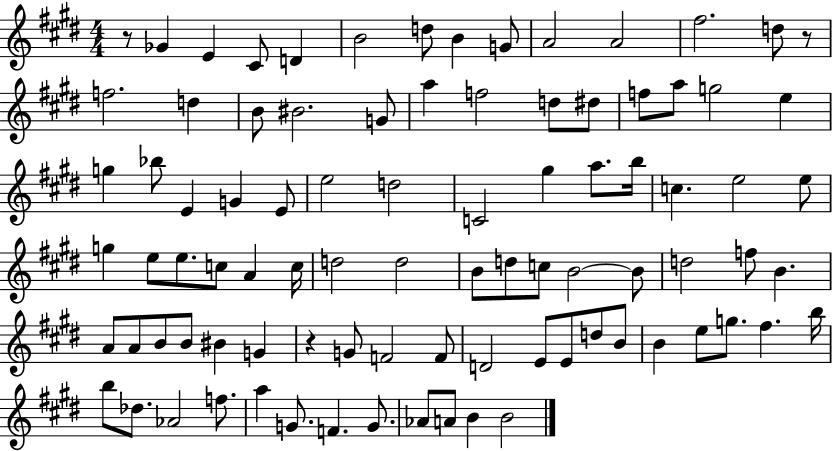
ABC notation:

X:1
T:
M:4/4
L:1/8
K:E
z _G2 E2 C =D2 | B4 =d B2 =G | A4 A4 | f6 =d z |
=f6 =d2 | B ^B6 =G | a2 =f4 =d ^d | =f a =g4 e2 |
=g2 _b E2 =G2 E | e4 =d4 | =C4 g2 a3/2 b/2 | =c3 e4 e |
=g2 e e3/2 =c A2 =c/2 | =d4 =d4 | B =d =c B4- B | =d4 =f B3 |
A A B B ^B2 =G2 | z2 =G =F4 =F | =D4 E E =d B | B2 e =g3/2 f3 b/2 |
b _d3/2 _A4 =f3/2 | a2 =G3/2 =F3 =G3/2 | _A =A B2 B4 |]